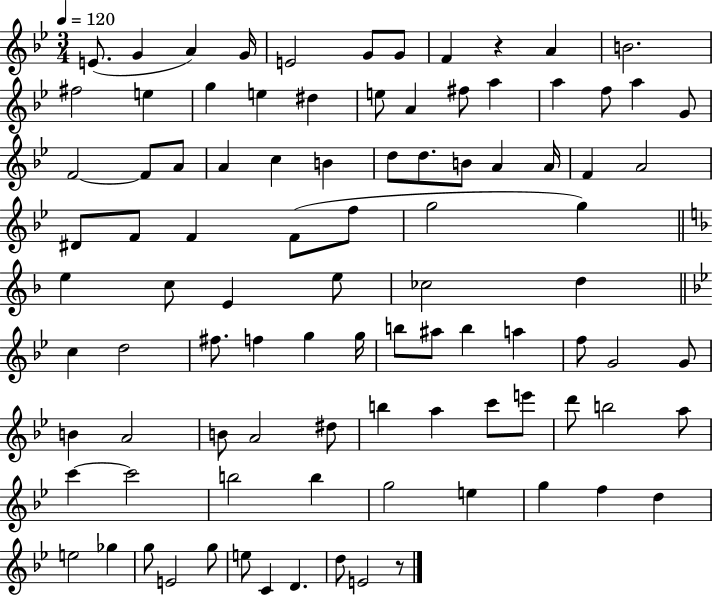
{
  \clef treble
  \numericTimeSignature
  \time 3/4
  \key bes \major
  \tempo 4 = 120
  e'8.( g'4 a'4) g'16 | e'2 g'8 g'8 | f'4 r4 a'4 | b'2. | \break fis''2 e''4 | g''4 e''4 dis''4 | e''8 a'4 fis''8 a''4 | a''4 f''8 a''4 g'8 | \break f'2~ f'8 a'8 | a'4 c''4 b'4 | d''8 d''8. b'8 a'4 a'16 | f'4 a'2 | \break dis'8 f'8 f'4 f'8( f''8 | g''2 g''4) | \bar "||" \break \key f \major e''4 c''8 e'4 e''8 | ces''2 d''4 | \bar "||" \break \key bes \major c''4 d''2 | fis''8. f''4 g''4 g''16 | b''8 ais''8 b''4 a''4 | f''8 g'2 g'8 | \break b'4 a'2 | b'8 a'2 dis''8 | b''4 a''4 c'''8 e'''8 | d'''8 b''2 a''8 | \break c'''4~ c'''2 | b''2 b''4 | g''2 e''4 | g''4 f''4 d''4 | \break e''2 ges''4 | g''8 e'2 g''8 | e''8 c'4 d'4. | d''8 e'2 r8 | \break \bar "|."
}